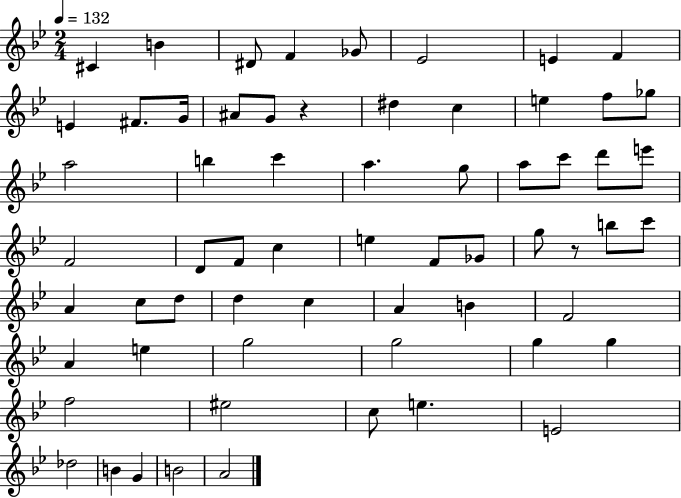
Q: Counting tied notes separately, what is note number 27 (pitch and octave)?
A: E6